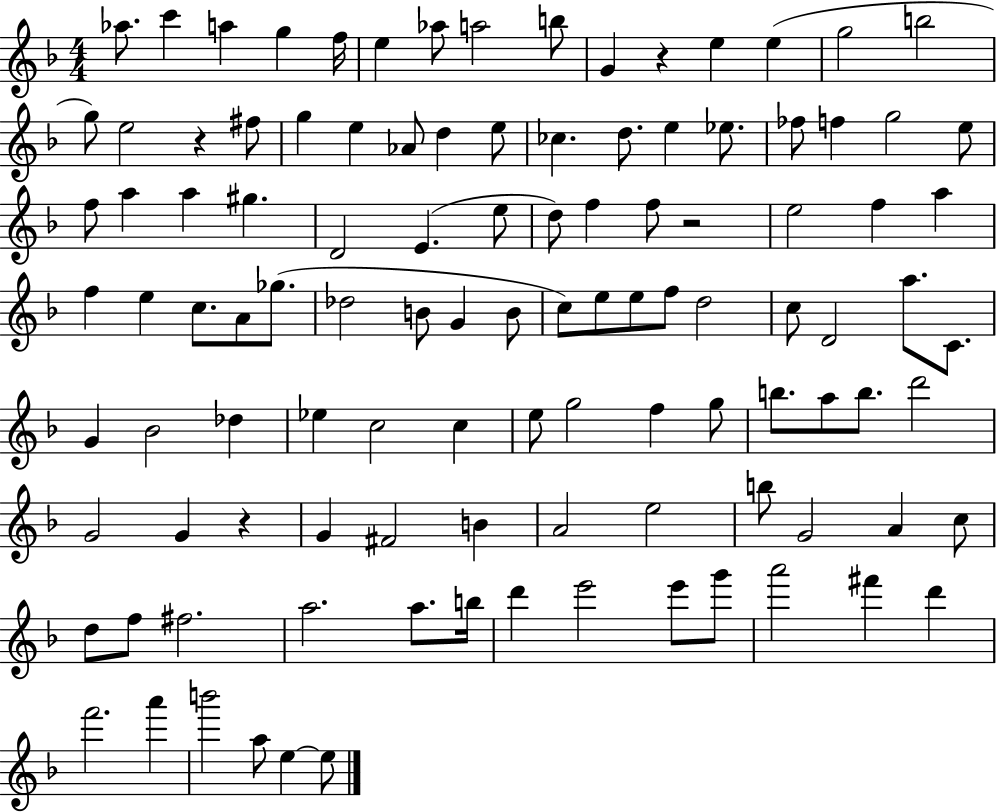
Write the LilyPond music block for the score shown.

{
  \clef treble
  \numericTimeSignature
  \time 4/4
  \key f \major
  aes''8. c'''4 a''4 g''4 f''16 | e''4 aes''8 a''2 b''8 | g'4 r4 e''4 e''4( | g''2 b''2 | \break g''8) e''2 r4 fis''8 | g''4 e''4 aes'8 d''4 e''8 | ces''4. d''8. e''4 ees''8. | fes''8 f''4 g''2 e''8 | \break f''8 a''4 a''4 gis''4. | d'2 e'4.( e''8 | d''8) f''4 f''8 r2 | e''2 f''4 a''4 | \break f''4 e''4 c''8. a'8 ges''8.( | des''2 b'8 g'4 b'8 | c''8) e''8 e''8 f''8 d''2 | c''8 d'2 a''8. c'8. | \break g'4 bes'2 des''4 | ees''4 c''2 c''4 | e''8 g''2 f''4 g''8 | b''8. a''8 b''8. d'''2 | \break g'2 g'4 r4 | g'4 fis'2 b'4 | a'2 e''2 | b''8 g'2 a'4 c''8 | \break d''8 f''8 fis''2. | a''2. a''8. b''16 | d'''4 e'''2 e'''8 g'''8 | a'''2 fis'''4 d'''4 | \break f'''2. a'''4 | b'''2 a''8 e''4~ e''8 | \bar "|."
}